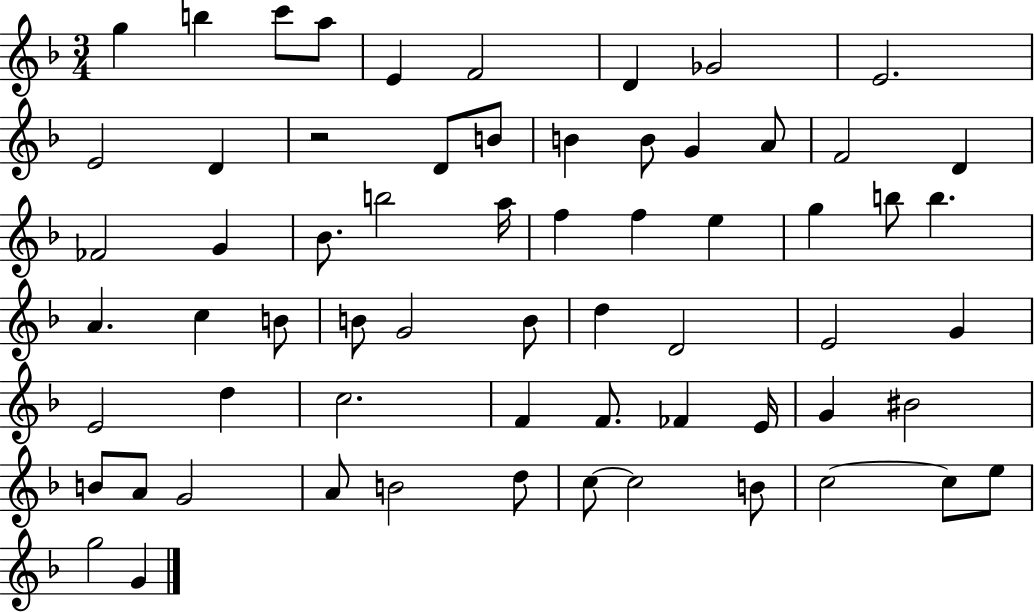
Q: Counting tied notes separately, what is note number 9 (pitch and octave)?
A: E4